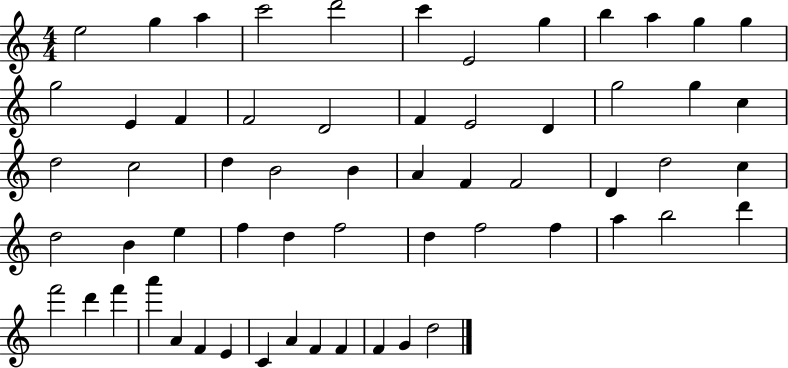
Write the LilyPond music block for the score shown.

{
  \clef treble
  \numericTimeSignature
  \time 4/4
  \key c \major
  e''2 g''4 a''4 | c'''2 d'''2 | c'''4 e'2 g''4 | b''4 a''4 g''4 g''4 | \break g''2 e'4 f'4 | f'2 d'2 | f'4 e'2 d'4 | g''2 g''4 c''4 | \break d''2 c''2 | d''4 b'2 b'4 | a'4 f'4 f'2 | d'4 d''2 c''4 | \break d''2 b'4 e''4 | f''4 d''4 f''2 | d''4 f''2 f''4 | a''4 b''2 d'''4 | \break f'''2 d'''4 f'''4 | a'''4 a'4 f'4 e'4 | c'4 a'4 f'4 f'4 | f'4 g'4 d''2 | \break \bar "|."
}